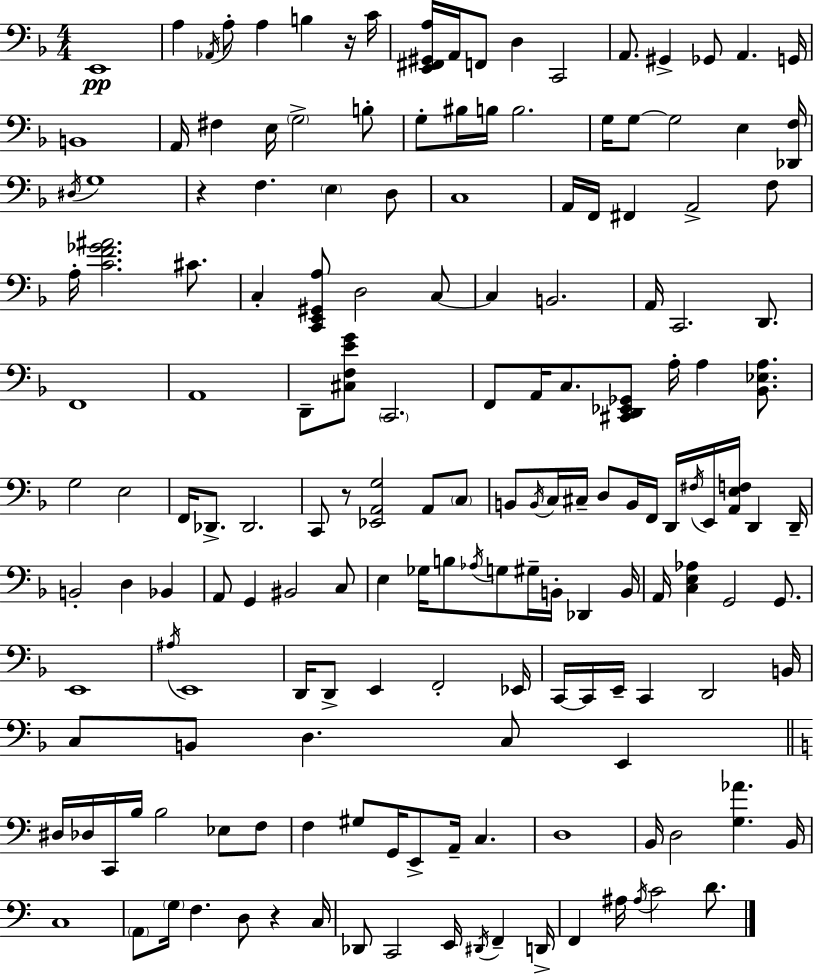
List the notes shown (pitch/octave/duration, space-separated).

E2/w A3/q {Ab2/s} A3/e A3/q B3/q R/s C4/s [E2,F#2,G#2,A3]/s A2/s F2/e D3/q C2/h A2/e. G#2/q Gb2/e A2/q. G2/s B2/w A2/s F#3/q E3/s G3/h B3/e G3/e B#3/s B3/s B3/h. G3/s G3/e G3/h E3/q [Db2,F3]/s {D#3/s} G3/w R/q F3/q. E3/q D3/e C3/w A2/s F2/s F#2/q A2/h F3/e A3/s [C4,F4,Gb4,A#4]/h. C#4/e. C3/q [C2,E2,G#2,A3]/e D3/h C3/e C3/q B2/h. A2/s C2/h. D2/e. F2/w A2/w D2/e [C#3,F3,E4,G4]/e C2/h. F2/e A2/s C3/e. [C#2,D2,Eb2,Gb2]/e A3/s A3/q [Bb2,Eb3,A3]/e. G3/h E3/h F2/s Db2/e. Db2/h. C2/e R/e [Eb2,A2,G3]/h A2/e C3/e B2/e {B2/s} C3/s C#3/s D3/e B2/s F2/s D2/s {F#3/s} E2/s [A2,E3,F3]/s D2/q D2/s B2/h D3/q Bb2/q A2/e G2/q B#2/h C3/e E3/q Gb3/s B3/e {Ab3/s} G3/e G#3/s B2/s Db2/q B2/s A2/s [C3,E3,Ab3]/q G2/h G2/e. E2/w {A#3/s} E2/w D2/s D2/e E2/q F2/h Eb2/s C2/s C2/s E2/s C2/q D2/h B2/s C3/e B2/e D3/q. C3/e E2/q D#3/s Db3/s C2/s B3/s B3/h Eb3/e F3/e F3/q G#3/e G2/s E2/e A2/s C3/q. D3/w B2/s D3/h [G3,Ab4]/q. B2/s C3/w A2/e G3/s F3/q. D3/e R/q C3/s Db2/e C2/h E2/s {D#2/s} F2/q D2/s F2/q A#3/s {A#3/s} C4/h D4/e.